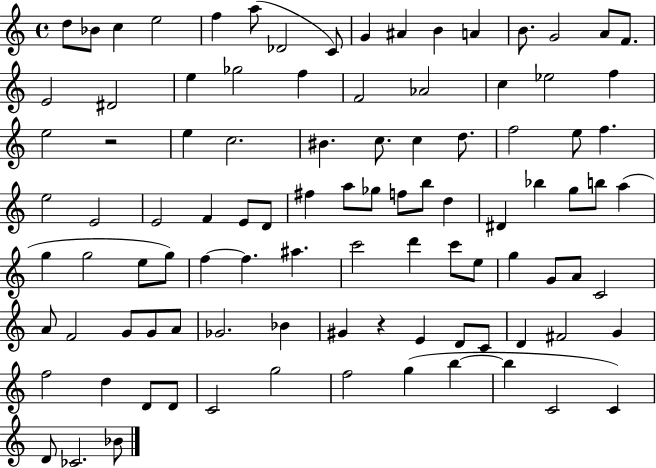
X:1
T:
M:C
L:1/8
K:C
d _B c2 e4 | f2 (a _D4 C) | G2 ^A2 B2 =A2 | B3/2 G4 A F3/2 |
E4 ^D4 | e2 _g4 f2 | F4 _A4 | c2 _e4 f2 |
e4 z4 | e2 c6 | ^B3 c3/2 c2 d3/2 | f4 e f3 |
e4 E4 | E4 F2 E D | ^f2 a _g =f b d2 | ^D2 _b2 g =b (a2 |
g2 g4 e g) | f2- f3 ^a3 | c'4 d'2 c' e | g2 G A C4 |
A F4 G G A | _G6 _B2 | ^G2 z2 E2 D C | D2 ^F4 G2 |
f4 d2 D D | C4 g4 | f4 (g2 b2- | b2 C4 C2) |
D _C6 _B |]